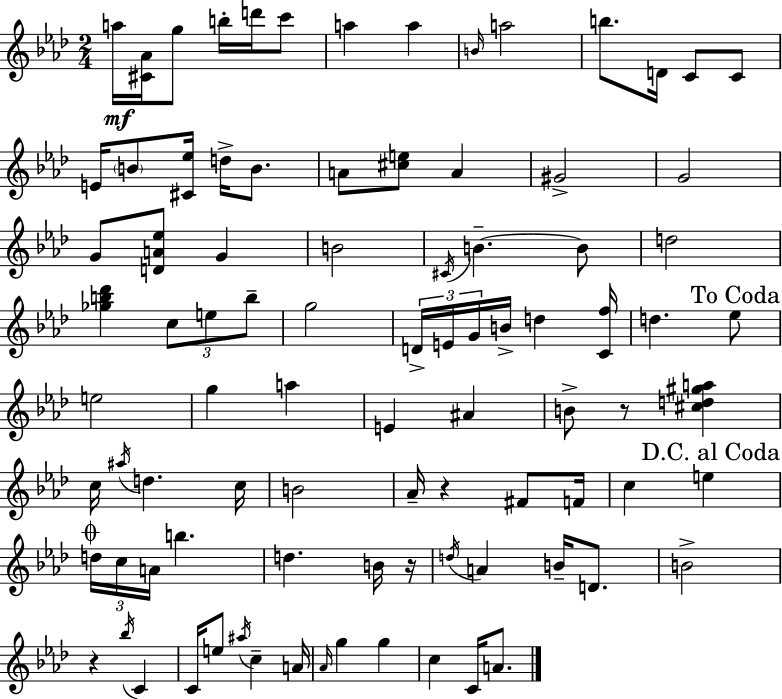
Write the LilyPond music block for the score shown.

{
  \clef treble
  \numericTimeSignature
  \time 2/4
  \key aes \major
  a''16\mf <cis' aes'>16 g''8 b''16-. d'''16 c'''8 | a''4 a''4 | \grace { b'16 } a''2 | b''8. d'16 c'8 c'8 | \break e'16 \parenthesize b'8 <cis' ees''>16 d''16-> b'8. | a'8 <cis'' e''>8 a'4 | gis'2-> | g'2 | \break g'8 <d' a' ees''>8 g'4 | b'2 | \acciaccatura { cis'16 } b'4.--~ b'8 | d''2 | \break <ges'' b'' des'''>4 \tuplet 3/2 { c''8 e''8 b''8-- } | g''2 | \tuplet 3/2 { d'16-> e'16 g'16 } b'16-> d''4 <c' f''>16 | d''4. ees''8 | \break \once \override Score.RehearsalMark.break-visibility = #begin-of-line-invisible \once \override Score.RehearsalMark.self-alignment-X = #RIGHT \mark "To Coda" e''2 | g''4 a''4 | e'4 ais'4 | b'8-> r8 <cis'' d'' gis'' a''>4 | \break c''16 \acciaccatura { ais''16 } d''4. c''16 | b'2 | aes'16-- r4 fis'8 f'16 | c''4 e''4 | \break \once \override Score.RehearsalMark.break-visibility = #begin-of-line-invisible \once \override Score.RehearsalMark.self-alignment-X = #RIGHT \mark "D.C. al Coda" <>^\markup { \musicglyph "scripts.coda" } \tuplet 3/2 { d''16 c''16 a'16 } b''4. | d''4. b'16 r16 | \acciaccatura { d''16 } a'4 b'16-- d'8. | b'2-> | \break r4 \acciaccatura { bes''16 } c'4 | c'16 e''8 \acciaccatura { ais''16 } c''4-- a'16 | \grace { aes'16 } g''4 g''4 | c''4 c'16 a'8. | \break \bar "|."
}